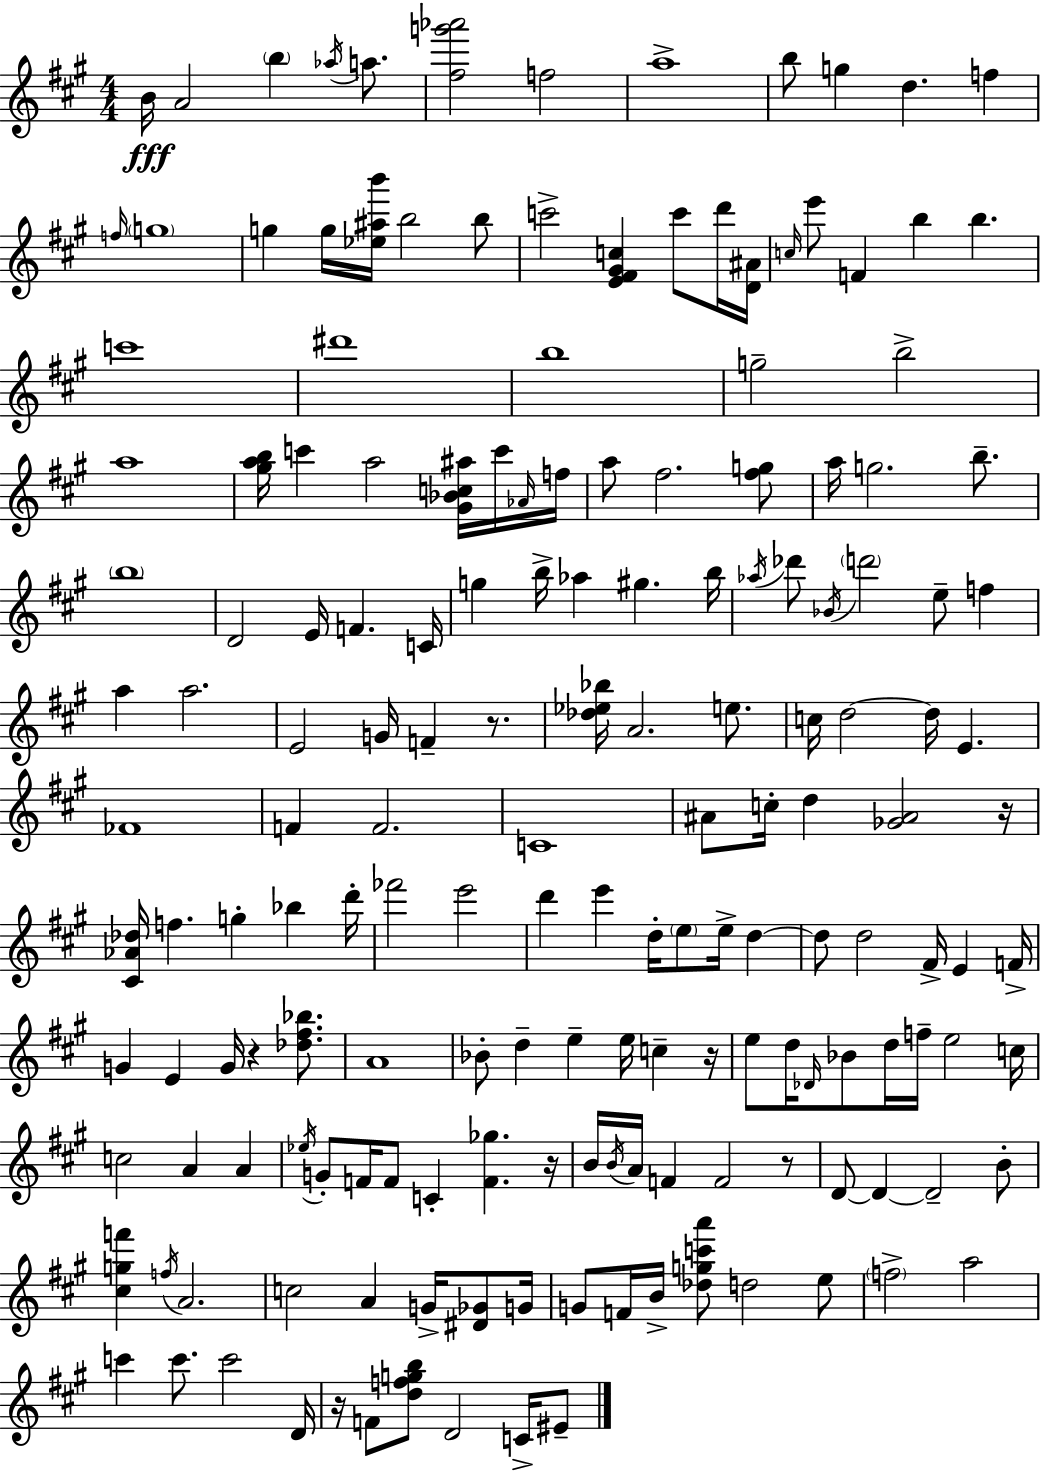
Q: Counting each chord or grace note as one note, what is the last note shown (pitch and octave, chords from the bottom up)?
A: E#4